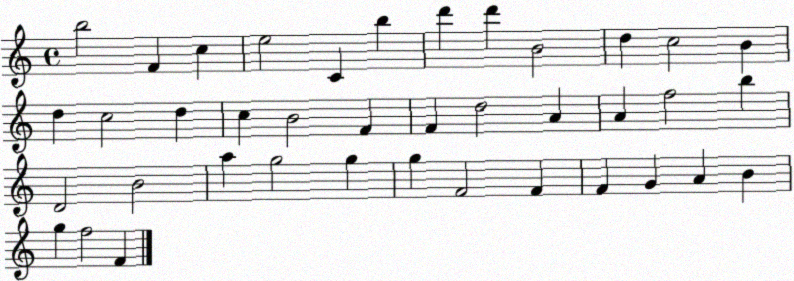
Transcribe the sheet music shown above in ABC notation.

X:1
T:
M:C
L:1/8
K:C
b4 F2 c2 | e4 C2 b2 | d'2 d'2 B4 | d2 c4 B2 |
d2 c4 d2 | c2 B4 F2 | F2 d4 A2 | A2 f4 b2 |
D4 B4 | a2 g4 g2 | g2 F4 F2 | F2 G2 A2 B2 |
g2 f4 F2 |]